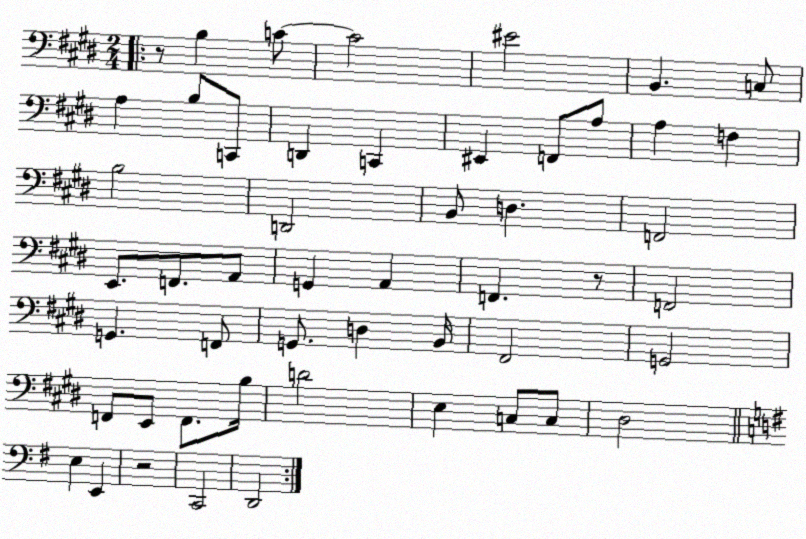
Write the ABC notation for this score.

X:1
T:
M:2/4
L:1/8
K:E clef=bass
|: z B,2 =C- | =C4 | ^E4 | B,,3 =C, |
A,2 B, =C,, | =D,,2 =C,,2 | ^E,,2 =F,, A, | A,2 =F,2 |
B,4 | =D,,4 | B,, =D,3 | =F,,4 |
E,,3/2 =F,,3/2 A,, | =G,,2 A,,2 | =F,,3 z | =F,,4 |
=G,,3 =F,, | =G,,3/2 =D,2 B,,/2 | F,,4 | =G,,4 |
=F,, E,, =F,,3/2 B,/2 | =D4 | E,2 =C, =C, | D,4 ||
K:G clef=bass
E,2 E,,2 | z4 | C,,4 | D,,4 :|